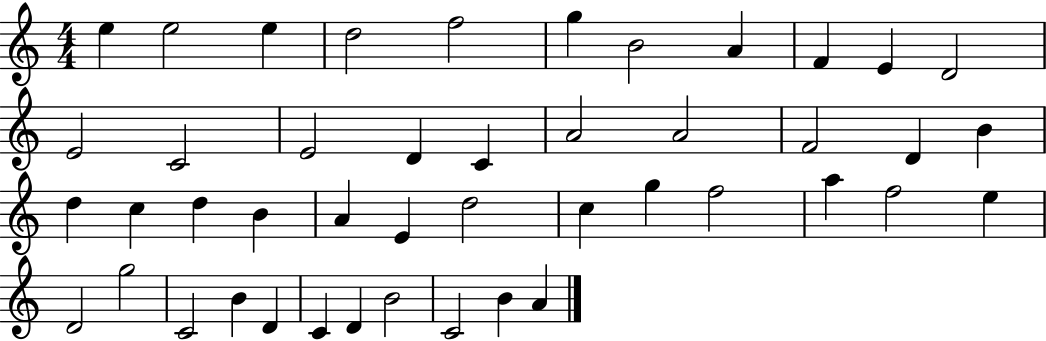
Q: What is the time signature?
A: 4/4